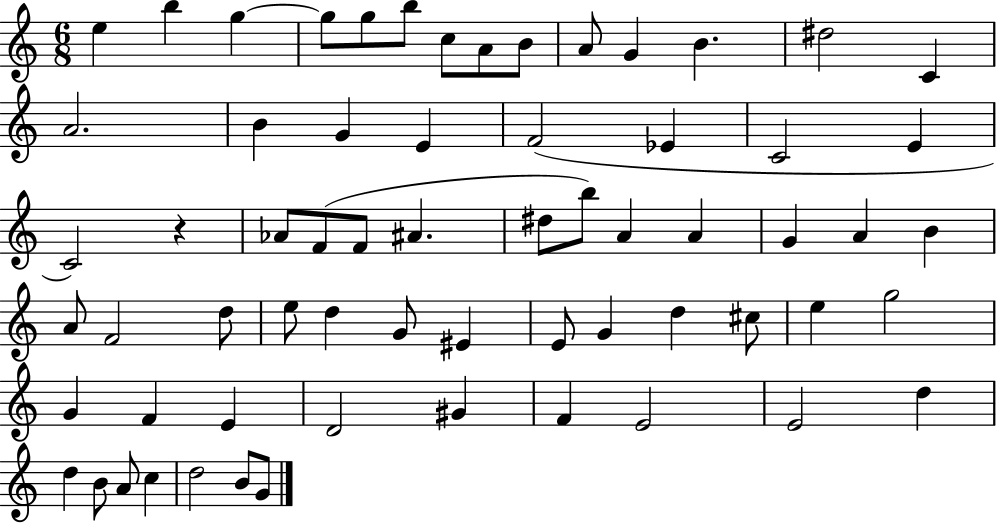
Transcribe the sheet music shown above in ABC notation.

X:1
T:
M:6/8
L:1/8
K:C
e2 b2 g2- | g g b c A B | A G2 B3 | ^d4 C2 |
A6 | B2 G2 E2 | (F4 _E2 | C4 E2 |
C4) z2 | _A (F F ^A3 | ^d b) A2 A2 | G2 A2 B2 |
A F4 d | e d2 G ^E2 | E G2 d2 ^c | e2 g4 |
G2 F2 E2 | D4 ^G2 | F2 E4 | E4 d2 |
d2 B A c2 | d4 B G |]